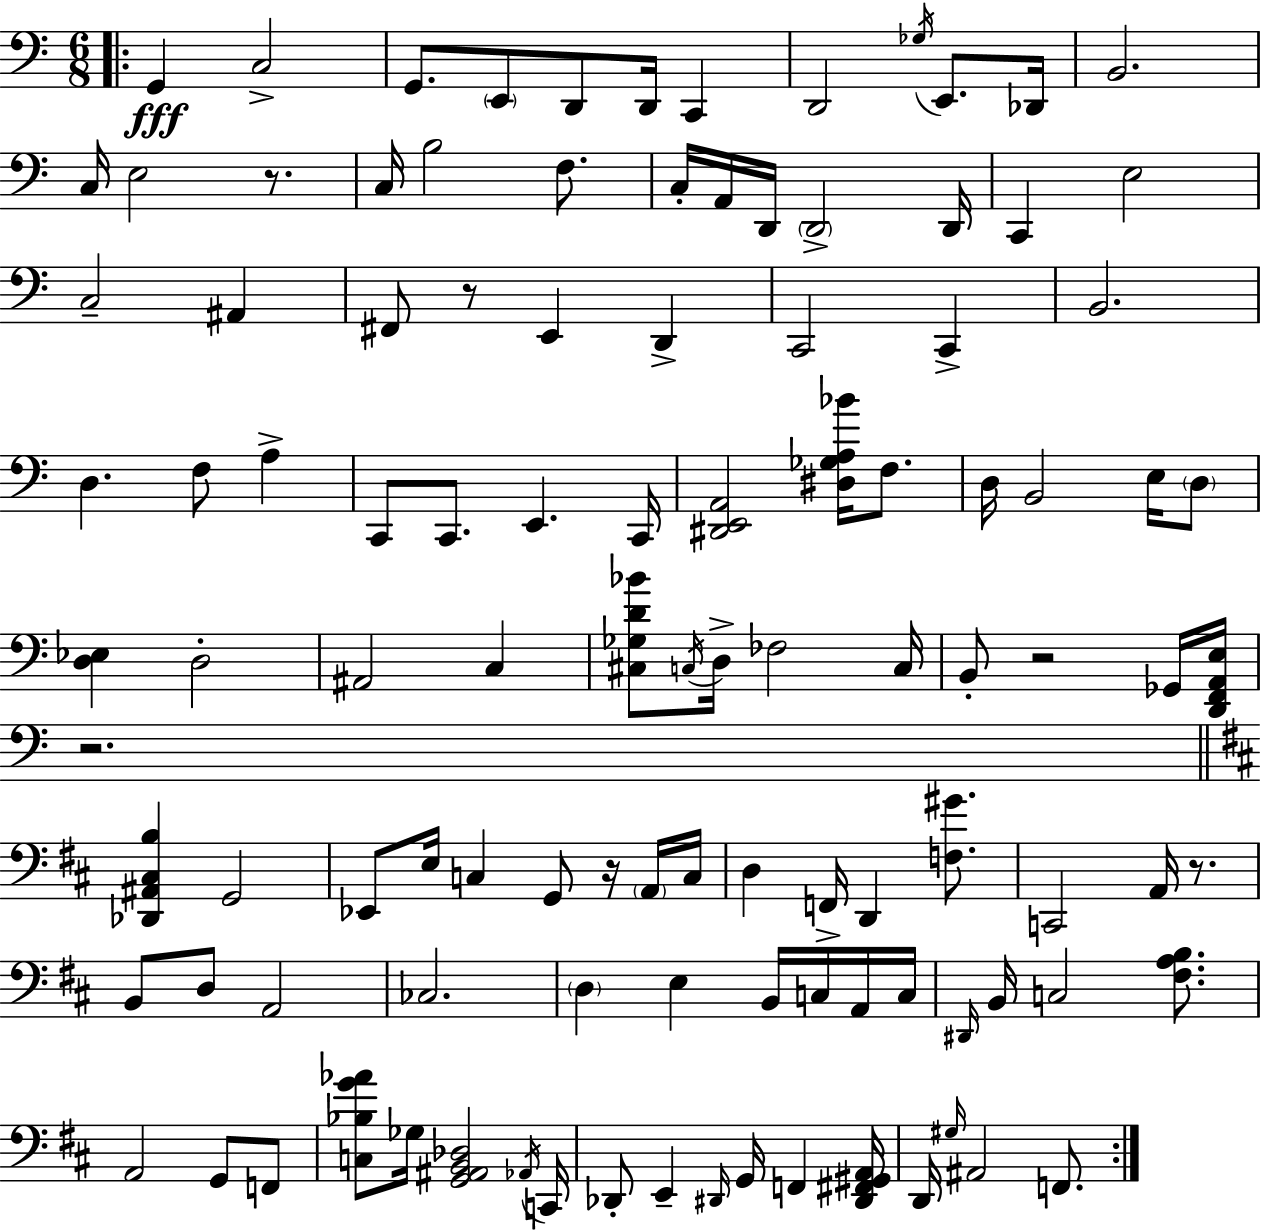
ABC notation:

X:1
T:
M:6/8
L:1/8
K:Am clef=bass
|: !fff!G,,2 !accent!C,4 | G,,3/2 E,, D,, D,,/2 C,,2 | D,,4 {/_G,/2} E,,3/2 _D,,/2 | B,,6 |
C,/2 E,4 z3/2 | C,/2 B,4 F,3/2 | .C,/2 A,,/2 D,,/2 !accent!D,,4 D,,/2 | C,,2 E,4 |
!tenuto!C,4 ^A,,2 | ^F,, z E,,2 !accent!D,,2 | C,,4 !accent!C,,2 | B,,6 |
D,3 F, !accent!A,2 | C,, C,,3/2 E,,3 C,,/2 | [^D,,E,,A,,]4 [^D,_G,A,_B]/2 F,3/2 | D,/2 B,,4 E,/2 D, |
[D,_E,]2 .D,4 | ^A,,4 C,2 | [^C,_G,D_B] {/=C,/2} !accent!D,/2 _F,4 =C,/2 | .B,, z4 _G,,/2 [D,,F,,A,,E,]/2 |
z6 ||
K:Bm clef=bass
[_D,,^A,,C,B,]2 G,,4 | _E,, =E,/2 =C,2 G,, z/2 A,,/2 =C,/2 | D,2 !accent!=F,,/2 D,,2 [=F,^G]3/2 | =C,,4 A,,/2 z3/2 |
B,, D, A,,4 | _C,6 | D,2 E,2 B,,/2 =C,/2 A,,/2 =C,/2 | {^D,,/2} B,,/2 =C,4 [F,A,B,]3/2 |
A,,4 G,, =F,, | [=C,_B,G_A] _G,/2 [=G,,^A,,=B,,_D,]4 {/_A,,/2} =C,,/2 | ._D,, !tenuto!E,,2 {^D,,/2} G,,/2 =F,,2 [^D,,^F,,^G,,A,,]/2 | D,,/2 {^G,/2} ^A,,4 =F,,3/2 :|